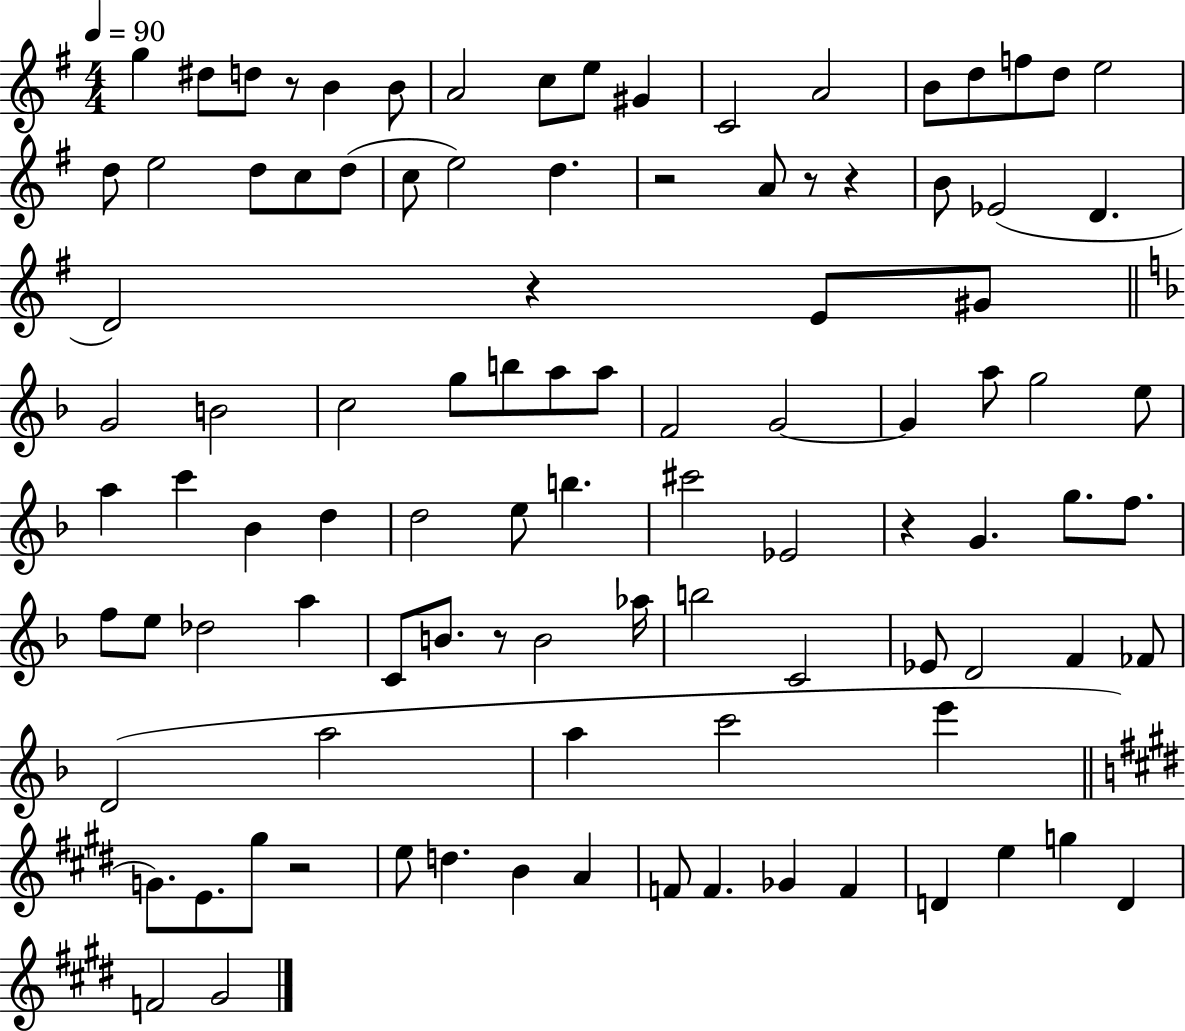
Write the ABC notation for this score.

X:1
T:
M:4/4
L:1/8
Q:1/4=90
K:G
g2 ^d =d z B2 B | A4 c e ^G2 | C4 A4 | B d =f d e4 |
d e4 d c (d | c e4) d3 | z4 A z z2 | B (_E4 D3 |
D4) z2 E ^G ||
K:Dm
G4 =B4 | c4 g =b a a | F4 G4- | G2 a g4 e |
a2 c'2 B2 d2 | d4 e =b3 | ^c'4 _E4 | z2 G3 g3/2 f3/2 |
f e _d4 a2 | C =B3/2 z =B4 _a/2 | =b4 C4 | _E D4 F2 _F |
(D4 a4 | a2 c'4 e'2 ||
K:E
=G3/2) E3/2 ^g z4 | e =d3 B2 A2 | =F =F3 _G2 =F2 | =D2 e2 =g2 =D2 |
=F4 G4 |]